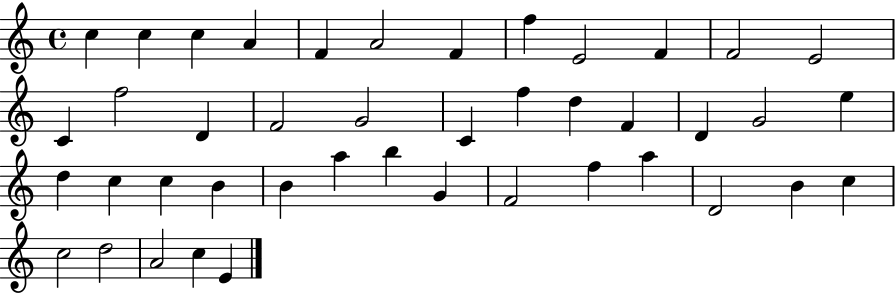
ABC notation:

X:1
T:
M:C
L:1/8
K:C
c2 c2 c2 A2 | F2 A4 F2 | f2 E4 F2 | F4 E4 |
C2 f4 D2 | F4 G4 | C2 f2 d2 F2 | D2 G4 e2 |
d2 c2 c2 B2 | B2 a2 b2 G2 | F4 f2 a2 | D4 B2 c2 |
c4 d4 | A4 c2 E2 |]